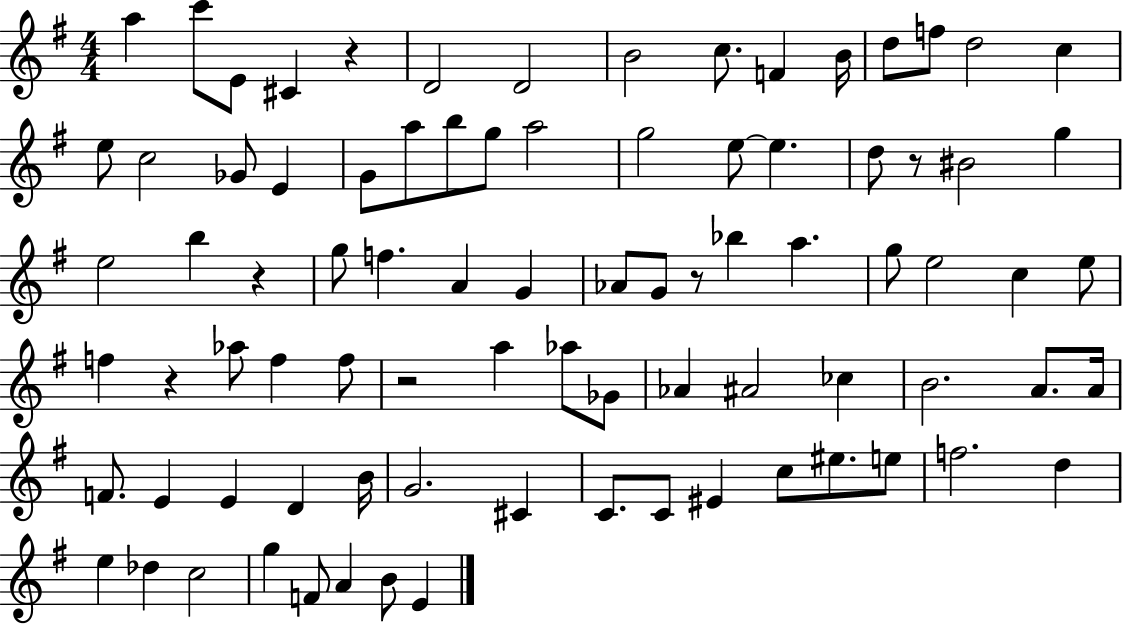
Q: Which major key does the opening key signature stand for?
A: G major